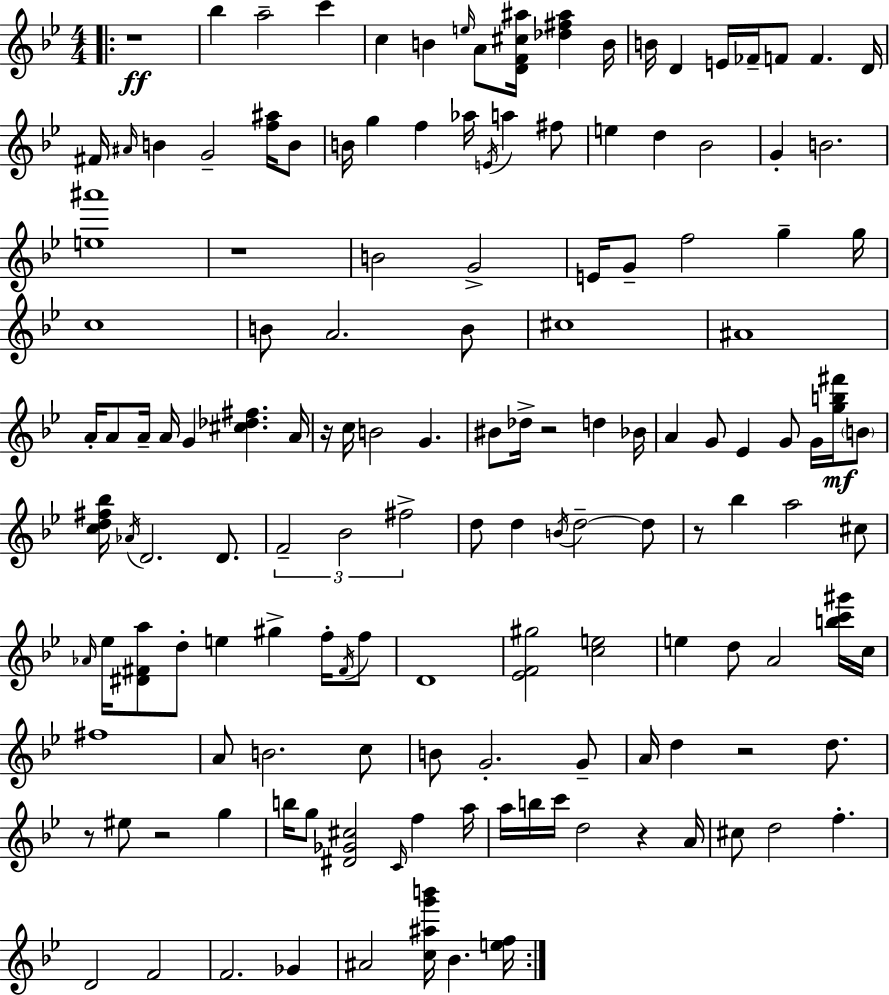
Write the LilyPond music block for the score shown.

{
  \clef treble
  \numericTimeSignature
  \time 4/4
  \key bes \major
  \repeat volta 2 { \bar ".|:" r1\ff | bes''4 a''2-- c'''4 | c''4 b'4 \grace { e''16 } a'8 <d' f' cis'' ais''>16 <des'' fis'' ais''>4 b'16 | b'16 d'4 e'16 fes'16-- f'8 f'4. d'16 | \break fis'16 \grace { ais'16 } b'4 g'2-- <f'' ais''>16 b'8 | b'16 g''4 f''4 aes''16 \acciaccatura { e'16 } a''4 fis''8 | e''4 d''4 bes'2 | g'4-. b'2. | \break <e'' ais'''>1 | r1 | b'2 g'2-> | e'16 g'8-- f''2 g''4-- g''16 | \break c''1 | b'8 a'2. b'8 | cis''1 | ais'1 | \break a'16-. a'8 a'16-- a'16 g'4 <cis'' des'' fis''>4. a'16 | r16 c''16 b'2 g'4. | bis'8 des''16-> r2 d''4 bes'16 | a'4 g'8 ees'4 g'8 g'16 <g'' b'' fis'''>16\mf \parenthesize b'8 | \break <c'' d'' fis'' bes''>16 \acciaccatura { aes'16 } d'2. d'8. | \tuplet 3/2 { f'2-- bes'2 fis''2-> } | d''8 d''4 \acciaccatura { b'16 } d''2--~ d''8 | r8 bes''4 a''2 cis''8 | \break \grace { aes'16 } ees''16 <dis' fis' a''>8 d''8-. e''4 gis''4-> f''16-. \acciaccatura { fis'16 } f''8 | d'1 | <ees' f' gis''>2 <c'' e''>2 | e''4 d''8 a'2 <b'' c''' gis'''>16 c''16 | \break fis''1 | a'8 b'2. c''8 | b'8 g'2.-. g'8-- | a'16 d''4 r2 d''8. | \break r8 eis''8 r2 g''4 | b''16 g''8 <dis' ges' cis''>2 \grace { c'16 } f''4 a''16 | a''16 b''16 c'''16 d''2 r4 a'16 | cis''8 d''2 f''4.-. | \break d'2 f'2 | f'2. ges'4 | ais'2 <c'' ais'' g''' b'''>16 bes'4. <e'' f''>16 | }
}